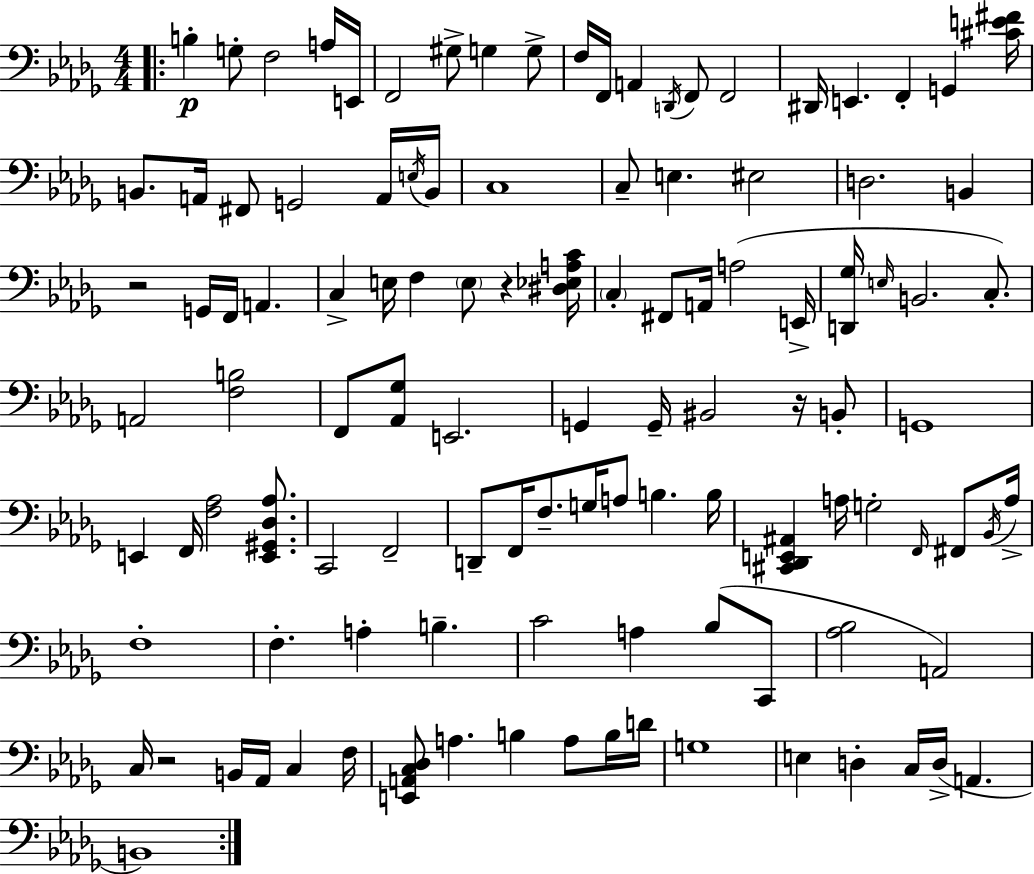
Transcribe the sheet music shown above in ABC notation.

X:1
T:
M:4/4
L:1/8
K:Bbm clef=bass
|: !p!.=B,2 .=G, F,4 =A,/2 =E,,/2 | F,,4 !accent!^G, =G,2 !accent!=G, | F,/2 F,,/2 =A,,2 {/=D,,/2} F,, F,,4 | ^D,,/2 =E,,3 .F,,2 =G,,2 [^C=E^F]/2 |
=B,,3/2 =A,,/2 ^F,, =G,,4 =A,,/2 {/=E,/2} =B,,/2 | C,8 | !tenuto!C, =E,3 ^E,4 | =D,6 =B,,2 |
z4 =G,,/2 F,,/2 =A,,3 | !accent!C,2 =E,/2 F,2 =E, z2 [^D,_E,=A,C]/2 | .C,2 ^F,, =A,,/2 (=A,4 !accent!=E,,/2 | [=D,,G,]/2 {=E,/2} =B,,6 .C,3/2) |
=A,,4 [F,=B,]4 | F,, [A,,G,] =E,,6 | =G,,2 !tenuto!=G,,/2 ^B,,4 z/2 .=B,, | =G,,8 |
=E,,2 F,,/2 [F,A,]4 [=E,,^G,,D,A,]3/2 | C,,4 !tenuto!F,,4 | !tenuto!=D,, F,,/2 !tenuto!F,3/2 =G,/2 =A, =B,3 =B,/2 | [^C,,D,,=E,,^A,,]2 =A,/2 .=G,4 {F,,/2} ^F,, {/B,,/2} !accent!=A,/2 |
.F,8 | .F,3 .=A,2 !tenuto!=B,3 | C4 =A,2 (B, C,, | [A,B,]4 =A,,4) |
C,/2 z4 =B,,/2 A,,/2 C,2 F,/2 | [=E,,=A,,C,D,] =A,3 =B,2 =A, =B,/2 =D/2 | =G,8 | =E,2 .=D,2 C,/2 (!accent!=D,/2 =A,,3 |
=B,,8) :|